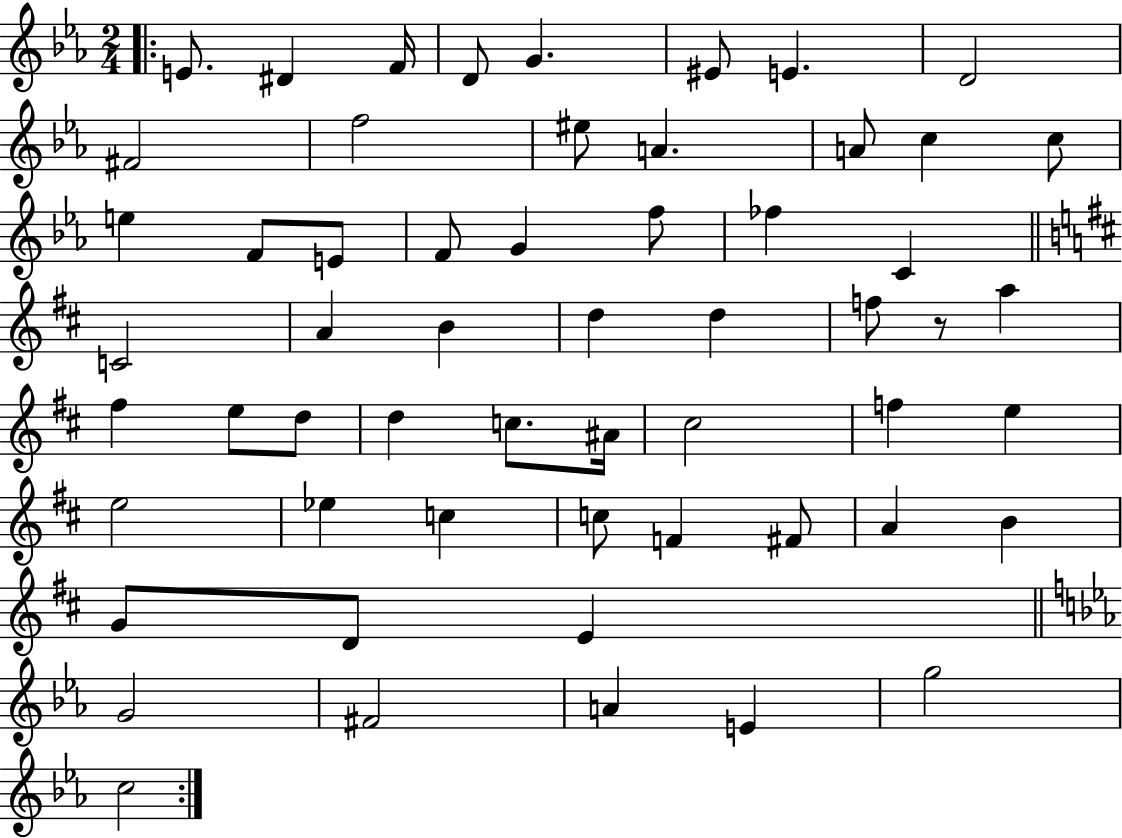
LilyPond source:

{
  \clef treble
  \numericTimeSignature
  \time 2/4
  \key ees \major
  \repeat volta 2 { \bar ".|:" e'8. dis'4 f'16 | d'8 g'4. | eis'8 e'4. | d'2 | \break fis'2 | f''2 | eis''8 a'4. | a'8 c''4 c''8 | \break e''4 f'8 e'8 | f'8 g'4 f''8 | fes''4 c'4 | \bar "||" \break \key d \major c'2 | a'4 b'4 | d''4 d''4 | f''8 r8 a''4 | \break fis''4 e''8 d''8 | d''4 c''8. ais'16 | cis''2 | f''4 e''4 | \break e''2 | ees''4 c''4 | c''8 f'4 fis'8 | a'4 b'4 | \break g'8 d'8 e'4 | \bar "||" \break \key c \minor g'2 | fis'2 | a'4 e'4 | g''2 | \break c''2 | }
}